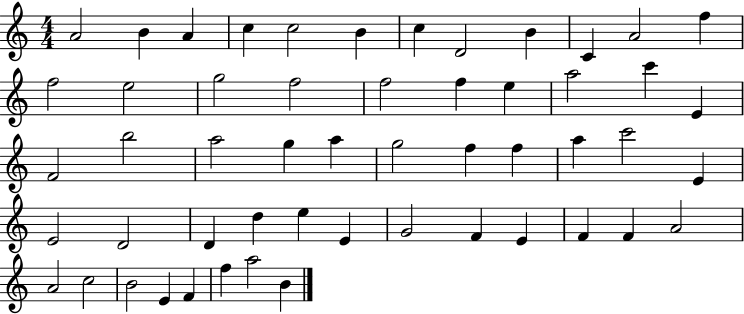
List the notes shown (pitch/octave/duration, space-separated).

A4/h B4/q A4/q C5/q C5/h B4/q C5/q D4/h B4/q C4/q A4/h F5/q F5/h E5/h G5/h F5/h F5/h F5/q E5/q A5/h C6/q E4/q F4/h B5/h A5/h G5/q A5/q G5/h F5/q F5/q A5/q C6/h E4/q E4/h D4/h D4/q D5/q E5/q E4/q G4/h F4/q E4/q F4/q F4/q A4/h A4/h C5/h B4/h E4/q F4/q F5/q A5/h B4/q